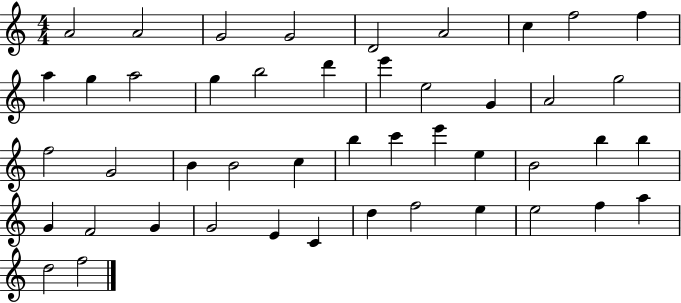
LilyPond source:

{
  \clef treble
  \numericTimeSignature
  \time 4/4
  \key c \major
  a'2 a'2 | g'2 g'2 | d'2 a'2 | c''4 f''2 f''4 | \break a''4 g''4 a''2 | g''4 b''2 d'''4 | e'''4 e''2 g'4 | a'2 g''2 | \break f''2 g'2 | b'4 b'2 c''4 | b''4 c'''4 e'''4 e''4 | b'2 b''4 b''4 | \break g'4 f'2 g'4 | g'2 e'4 c'4 | d''4 f''2 e''4 | e''2 f''4 a''4 | \break d''2 f''2 | \bar "|."
}